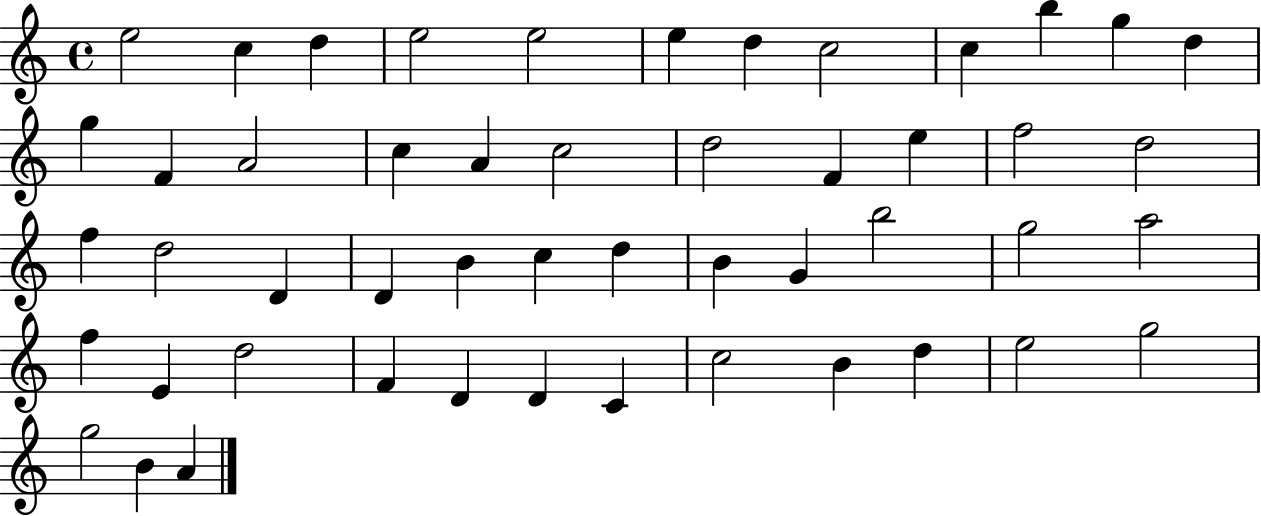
{
  \clef treble
  \time 4/4
  \defaultTimeSignature
  \key c \major
  e''2 c''4 d''4 | e''2 e''2 | e''4 d''4 c''2 | c''4 b''4 g''4 d''4 | \break g''4 f'4 a'2 | c''4 a'4 c''2 | d''2 f'4 e''4 | f''2 d''2 | \break f''4 d''2 d'4 | d'4 b'4 c''4 d''4 | b'4 g'4 b''2 | g''2 a''2 | \break f''4 e'4 d''2 | f'4 d'4 d'4 c'4 | c''2 b'4 d''4 | e''2 g''2 | \break g''2 b'4 a'4 | \bar "|."
}